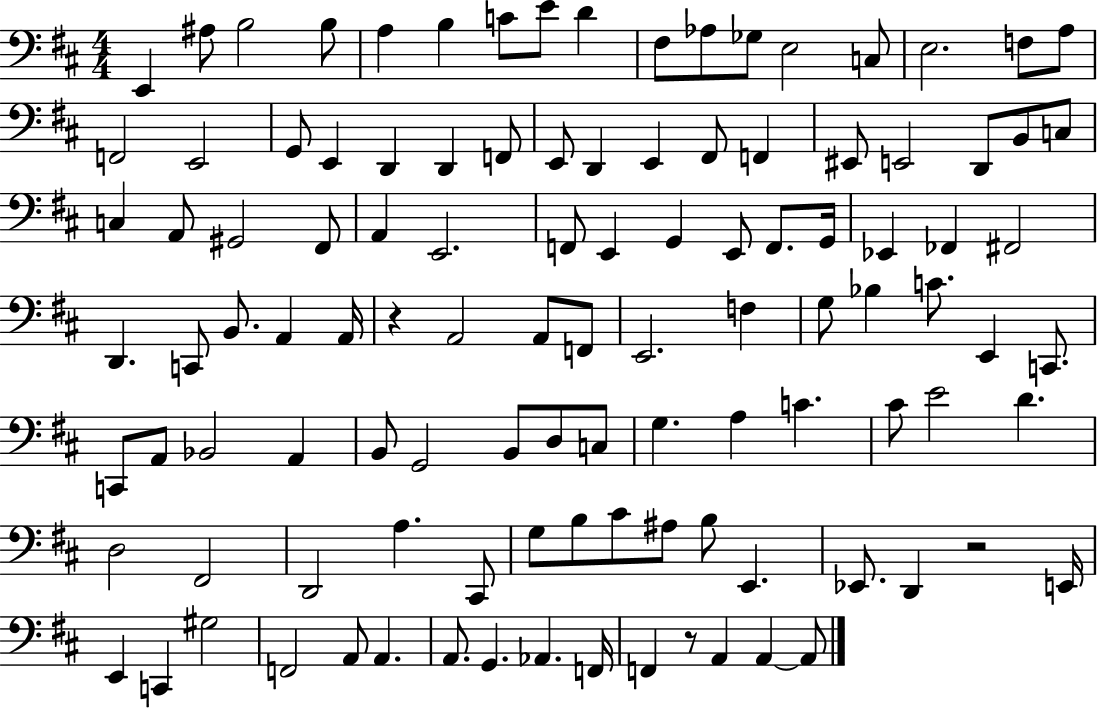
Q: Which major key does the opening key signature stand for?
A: D major